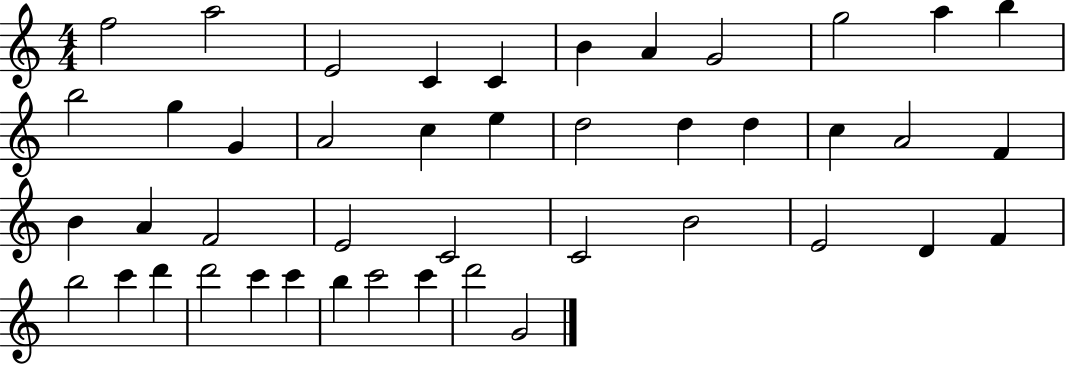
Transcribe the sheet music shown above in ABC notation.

X:1
T:
M:4/4
L:1/8
K:C
f4 a4 | E4 C2 C2 | B2 A2 G4 | g4 a2 b2 |
b4 g2 G2 | A4 c2 e2 | d4 d2 d2 | c2 A4 F2 |
B2 A2 F4 | E4 C4 | C4 B4 | E4 D2 F2 |
b4 c'2 d'2 | d'4 c'2 c'2 | b2 c'4 c'2 | d'4 G4 |]